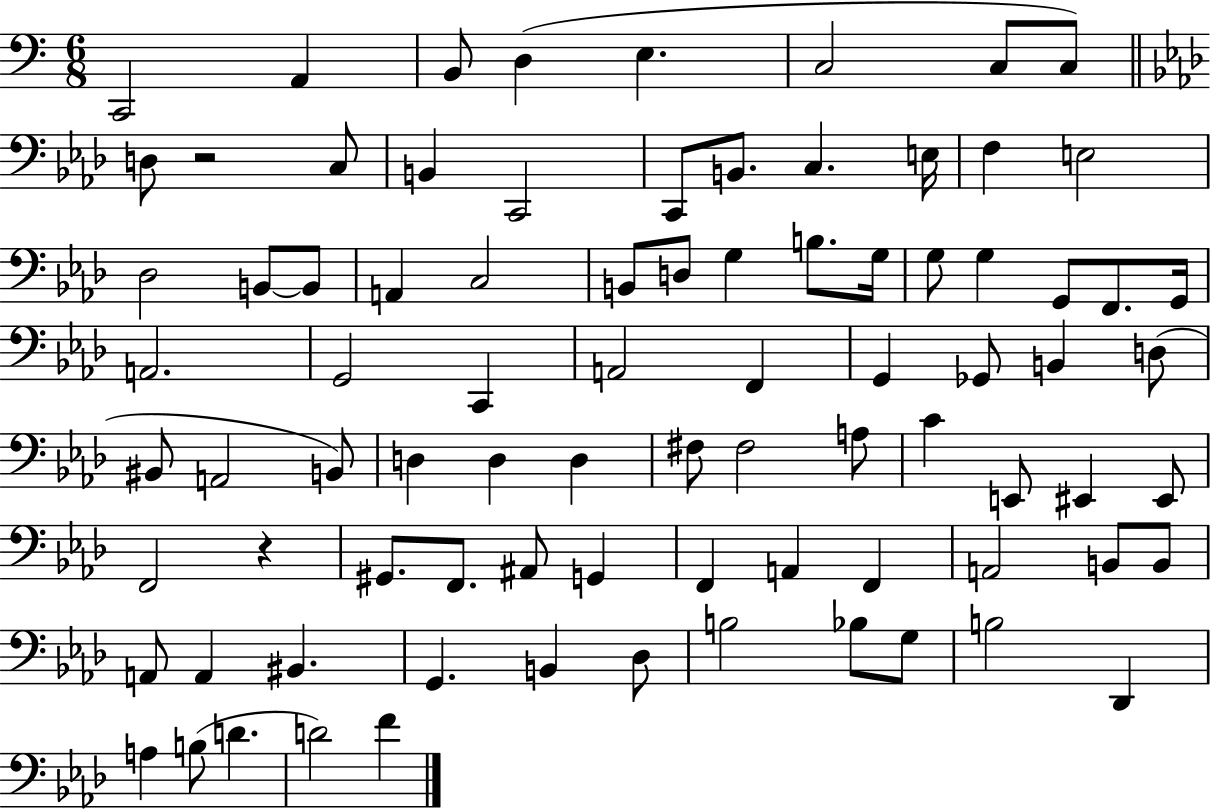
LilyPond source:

{
  \clef bass
  \numericTimeSignature
  \time 6/8
  \key c \major
  c,2 a,4 | b,8 d4( e4. | c2 c8 c8) | \bar "||" \break \key aes \major d8 r2 c8 | b,4 c,2 | c,8 b,8. c4. e16 | f4 e2 | \break des2 b,8~ b,8 | a,4 c2 | b,8 d8 g4 b8. g16 | g8 g4 g,8 f,8. g,16 | \break a,2. | g,2 c,4 | a,2 f,4 | g,4 ges,8 b,4 d8( | \break bis,8 a,2 b,8) | d4 d4 d4 | fis8 fis2 a8 | c'4 e,8 eis,4 eis,8 | \break f,2 r4 | gis,8. f,8. ais,8 g,4 | f,4 a,4 f,4 | a,2 b,8 b,8 | \break a,8 a,4 bis,4. | g,4. b,4 des8 | b2 bes8 g8 | b2 des,4 | \break a4 b8( d'4. | d'2) f'4 | \bar "|."
}